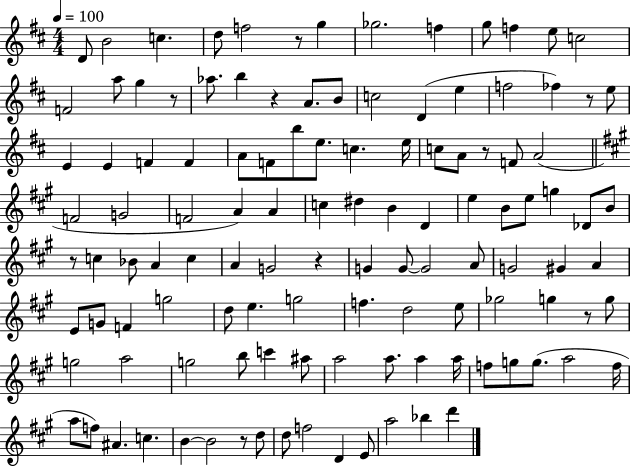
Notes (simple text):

D4/e B4/h C5/q. D5/e F5/h R/e G5/q Gb5/h. F5/q G5/e F5/q E5/e C5/h F4/h A5/e G5/q R/e Ab5/e. B5/q R/q A4/e. B4/e C5/h D4/q E5/q F5/h Fb5/q R/e E5/e E4/q E4/q F4/q F4/q A4/e F4/e B5/e E5/e. C5/q. E5/s C5/e A4/e R/e F4/e A4/h F4/h G4/h F4/h A4/q A4/q C5/q D#5/q B4/q D4/q E5/q B4/e E5/e G5/q Db4/e B4/e R/e C5/q Bb4/e A4/q C5/q A4/q G4/h R/q G4/q G4/e G4/h A4/e G4/h G#4/q A4/q E4/e G4/e F4/q G5/h D5/e E5/q. G5/h F5/q. D5/h E5/e Gb5/h G5/q R/e G5/e G5/h A5/h G5/h B5/e C6/q A#5/e A5/h A5/e. A5/q A5/s F5/e G5/e G5/e. A5/h F5/s A5/e F5/e A#4/q. C5/q. B4/q B4/h R/e D5/e D5/e F5/h D4/q E4/e A5/h Bb5/q D6/q